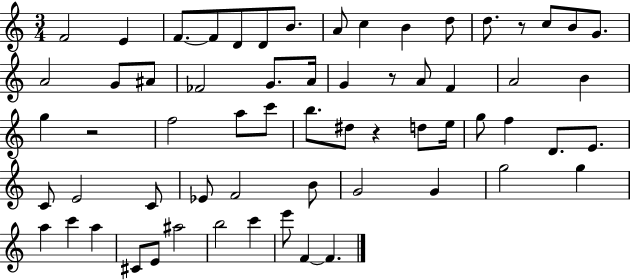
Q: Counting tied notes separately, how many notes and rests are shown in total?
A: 63